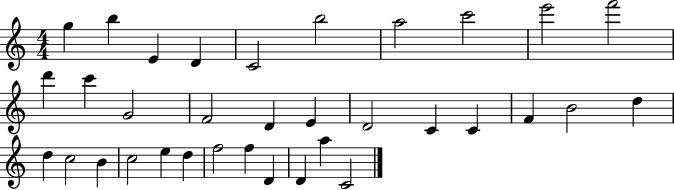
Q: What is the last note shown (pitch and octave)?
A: C4